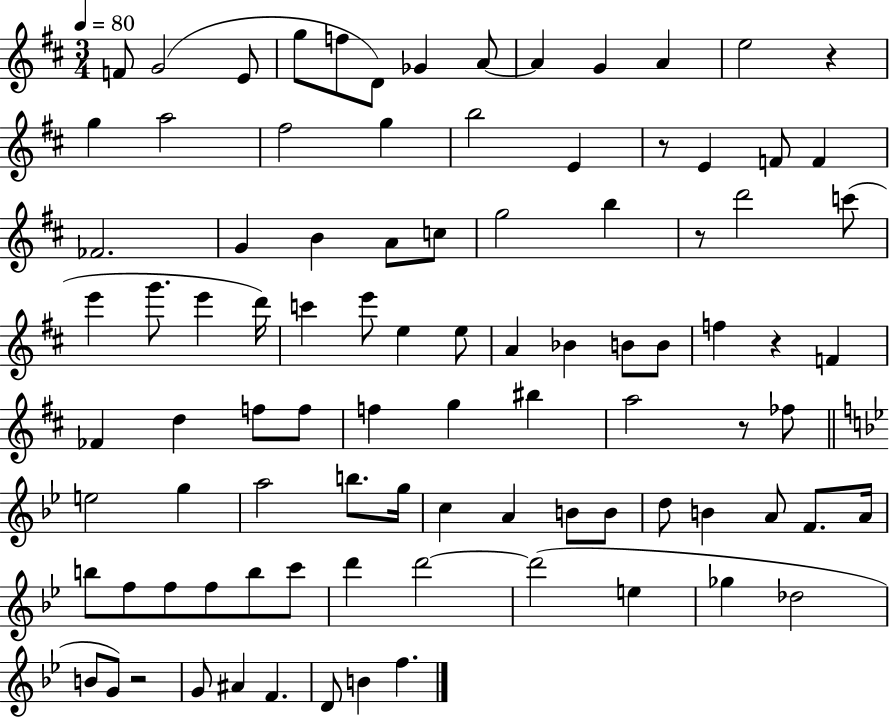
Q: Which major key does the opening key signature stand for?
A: D major